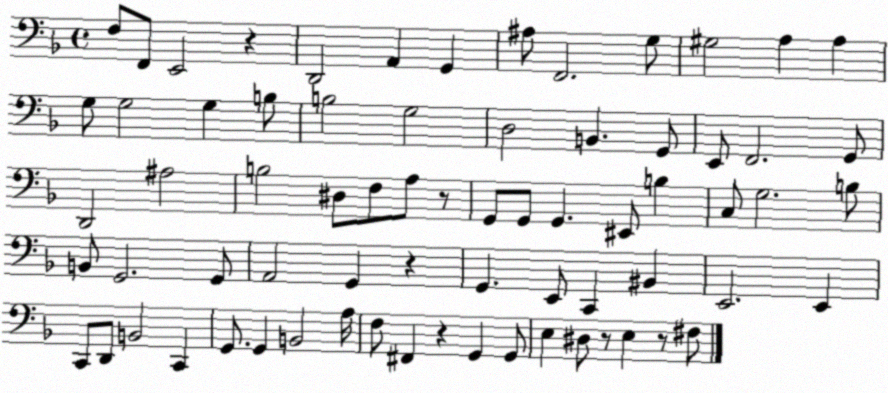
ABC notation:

X:1
T:
M:C
L:1/8
K:F clef=bass
F, F,, E,,4 z2 | D,,4 A,,2 G,,2 | ^A, F,,6 G, | ^G,4 A,2 A,2 |
G, G,4 G,2 =B, | =B,4 G,4 | D,4 =B,,3 G,, | E,, F,,6 G,, |
D,,4 ^A,4 | =B,4 ^D, F, A, z | G,, G,, G,,3 ^E,, =B,2 | C, G,6 =B, |
=B,, G,,6 G,, | A,,4 G,,2 z2 | G,,3 E,, C,,2 ^B,,2 | E,,6 E,,2 |
C,, D,, =B,,4 C,,2 | G,,3/2 G,,2 =B,,4 A,/2 | F, ^F,,2 z2 G,,2 G,, | E,2 ^D, z E,2 z ^F, |]